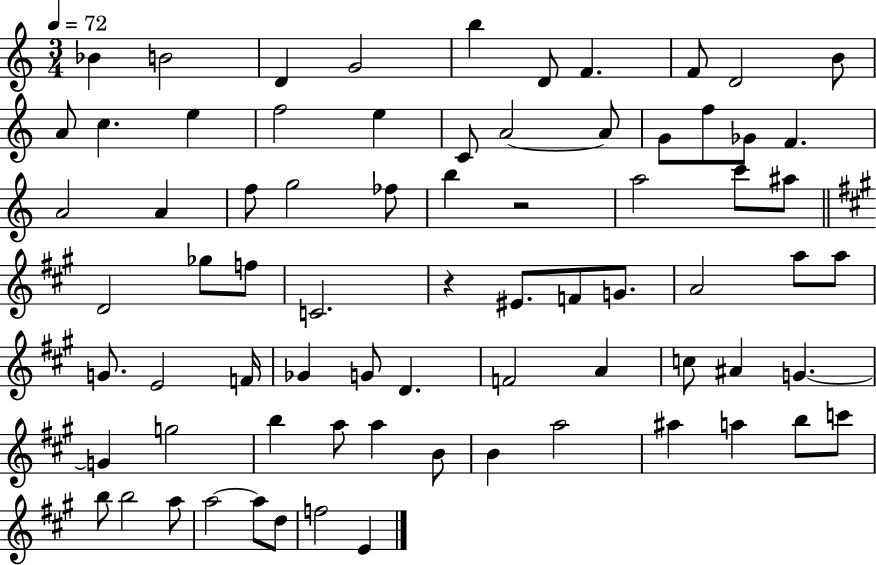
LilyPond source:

{
  \clef treble
  \numericTimeSignature
  \time 3/4
  \key c \major
  \tempo 4 = 72
  bes'4 b'2 | d'4 g'2 | b''4 d'8 f'4. | f'8 d'2 b'8 | \break a'8 c''4. e''4 | f''2 e''4 | c'8 a'2~ a'8 | g'8 f''8 ges'8 f'4. | \break a'2 a'4 | f''8 g''2 fes''8 | b''4 r2 | a''2 c'''8 ais''8 | \break \bar "||" \break \key a \major d'2 ges''8 f''8 | c'2. | r4 eis'8. f'8 g'8. | a'2 a''8 a''8 | \break g'8. e'2 f'16 | ges'4 g'8 d'4. | f'2 a'4 | c''8 ais'4 g'4.~ | \break g'4 g''2 | b''4 a''8 a''4 b'8 | b'4 a''2 | ais''4 a''4 b''8 c'''8 | \break b''8 b''2 a''8 | a''2~ a''8 d''8 | f''2 e'4 | \bar "|."
}